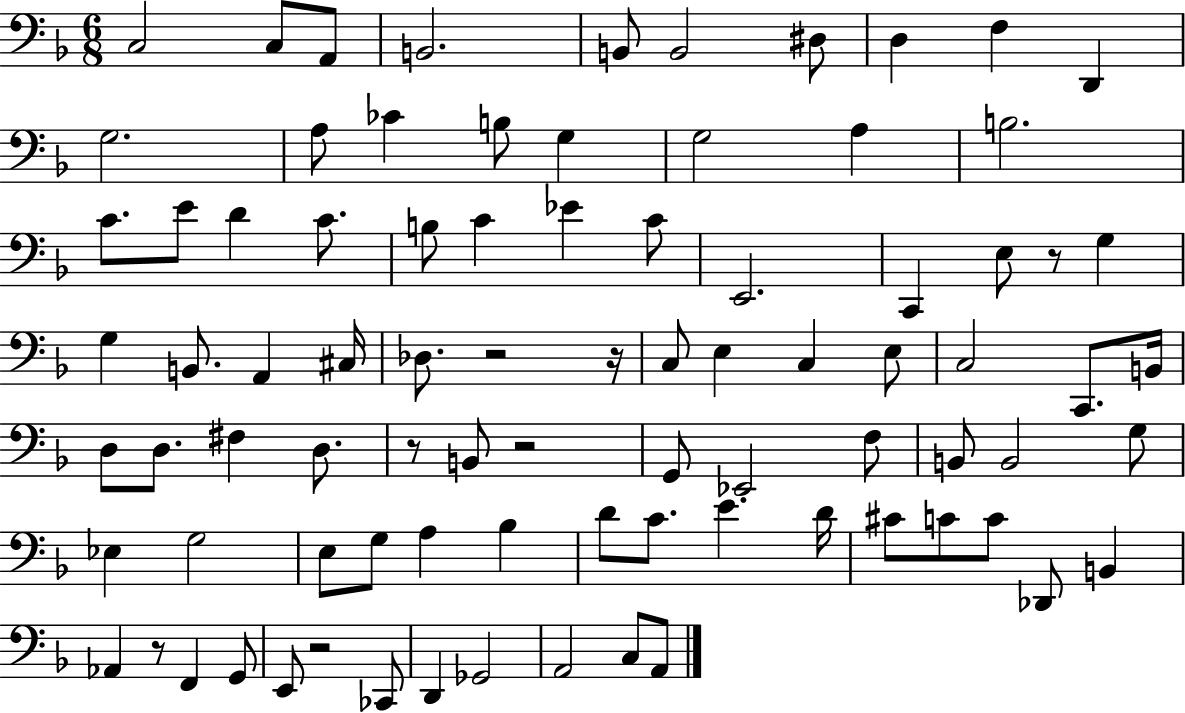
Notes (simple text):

C3/h C3/e A2/e B2/h. B2/e B2/h D#3/e D3/q F3/q D2/q G3/h. A3/e Cb4/q B3/e G3/q G3/h A3/q B3/h. C4/e. E4/e D4/q C4/e. B3/e C4/q Eb4/q C4/e E2/h. C2/q E3/e R/e G3/q G3/q B2/e. A2/q C#3/s Db3/e. R/h R/s C3/e E3/q C3/q E3/e C3/h C2/e. B2/s D3/e D3/e. F#3/q D3/e. R/e B2/e R/h G2/e Eb2/h F3/e B2/e B2/h G3/e Eb3/q G3/h E3/e G3/e A3/q Bb3/q D4/e C4/e. E4/q. D4/s C#4/e C4/e C4/e Db2/e B2/q Ab2/q R/e F2/q G2/e E2/e R/h Cb2/e D2/q Gb2/h A2/h C3/e A2/e